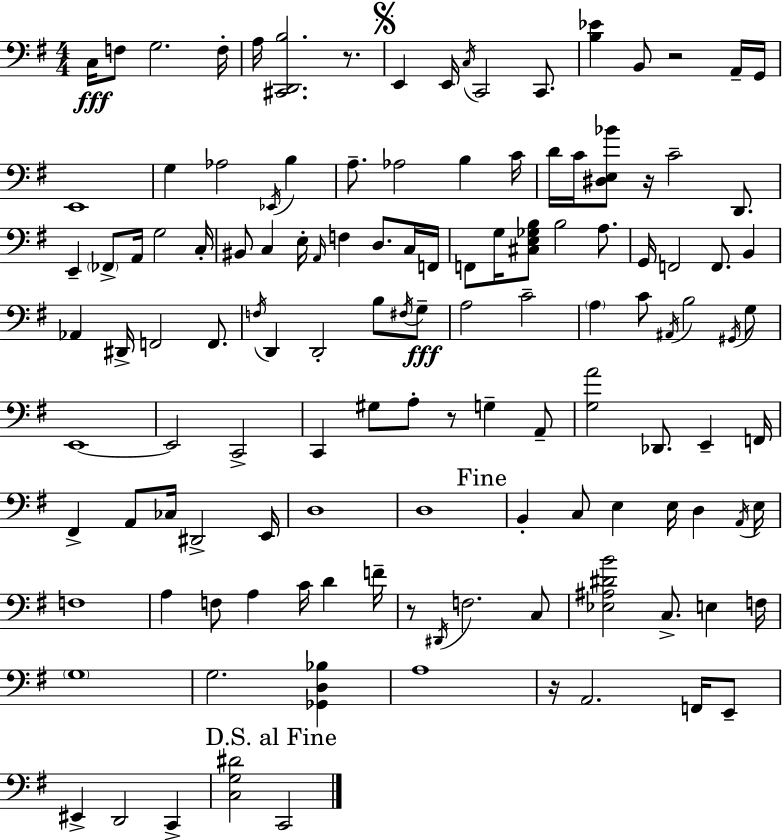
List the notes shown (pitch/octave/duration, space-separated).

C3/s F3/e G3/h. F3/s A3/s [C#2,D2,B3]/h. R/e. E2/q E2/s {C3/s} C2/h C2/e. [B3,Eb4]/q B2/e R/h A2/s G2/s E2/w G3/q Ab3/h {Eb2/s} B3/q A3/e. Ab3/h B3/q C4/s D4/s C4/s [D#3,E3,Bb4]/e R/s C4/h D2/e. E2/q Fb2/e A2/s G3/h C3/s B#2/e C3/q E3/s {A2/s} F3/q D3/e. C3/s F2/s F2/e G3/s [C#3,E3,Gb3,B3]/e B3/h A3/e. G2/s F2/h F2/e. B2/q Ab2/q D#2/s F2/h F2/e. {F3/s} D2/q D2/h B3/e {F#3/s} G3/e A3/h C4/h A3/q C4/e {A#2/s} B3/h {G#2/s} G3/e E2/w E2/h C2/h C2/q G#3/e A3/e R/e G3/q A2/e [G3,A4]/h Db2/e. E2/q F2/s F#2/q A2/e Cb3/s D#2/h E2/s D3/w D3/w B2/q C3/e E3/q E3/s D3/q {A2/s} E3/s F3/w A3/q F3/e A3/q C4/s D4/q F4/s R/e {D#2/s} F3/h. C3/e [Eb3,A#3,D#4,B4]/h C3/e. E3/q F3/s G3/w G3/h. [Gb2,D3,Bb3]/q A3/w R/s A2/h. F2/s E2/e E#2/q D2/h C2/q [C3,G3,D#4]/h C2/h